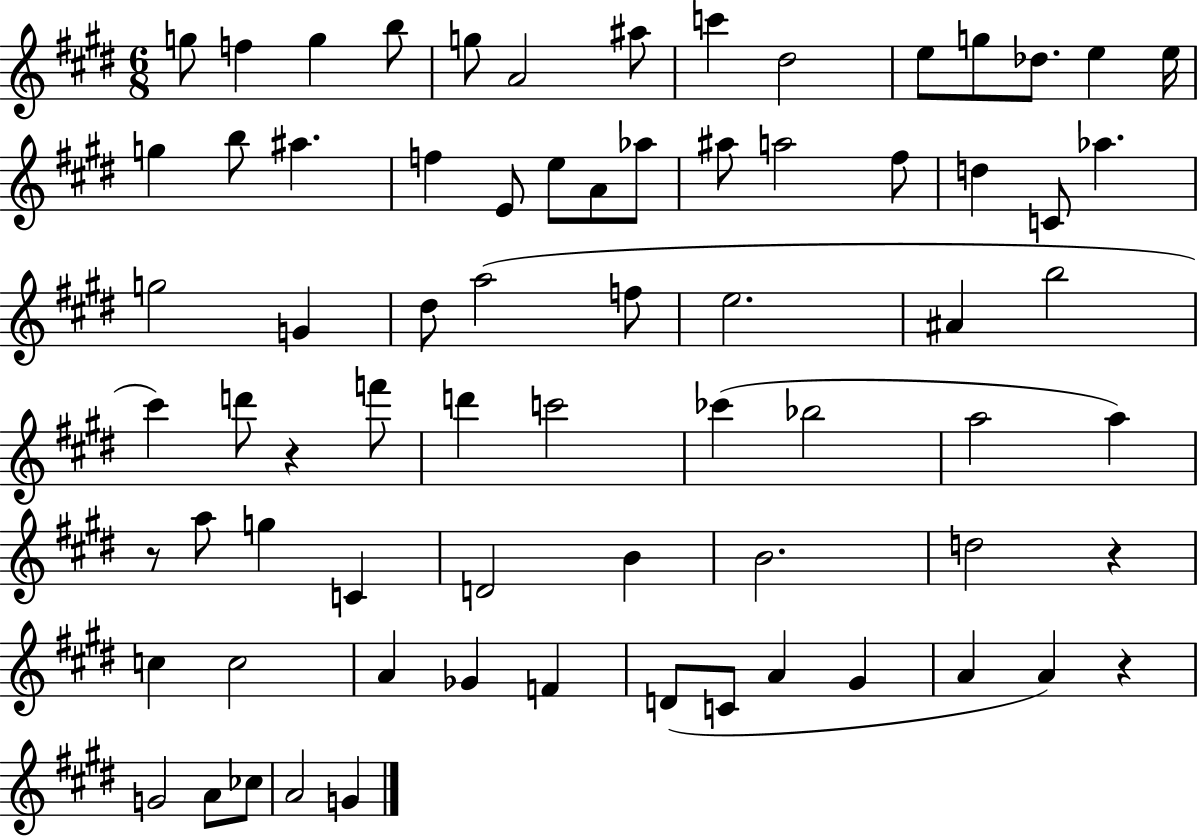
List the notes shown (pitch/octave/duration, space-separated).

G5/e F5/q G5/q B5/e G5/e A4/h A#5/e C6/q D#5/h E5/e G5/e Db5/e. E5/q E5/s G5/q B5/e A#5/q. F5/q E4/e E5/e A4/e Ab5/e A#5/e A5/h F#5/e D5/q C4/e Ab5/q. G5/h G4/q D#5/e A5/h F5/e E5/h. A#4/q B5/h C#6/q D6/e R/q F6/e D6/q C6/h Cb6/q Bb5/h A5/h A5/q R/e A5/e G5/q C4/q D4/h B4/q B4/h. D5/h R/q C5/q C5/h A4/q Gb4/q F4/q D4/e C4/e A4/q G#4/q A4/q A4/q R/q G4/h A4/e Cb5/e A4/h G4/q